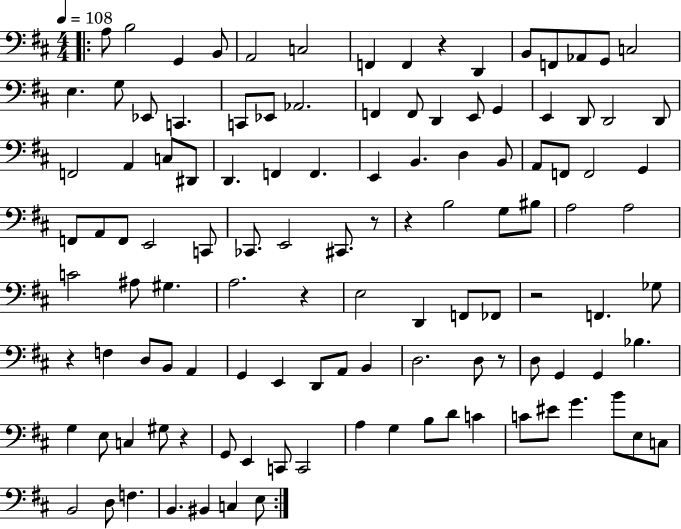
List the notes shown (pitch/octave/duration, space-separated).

A3/e B3/h G2/q B2/e A2/h C3/h F2/q F2/q R/q D2/q B2/e F2/e Ab2/e G2/e C3/h E3/q. G3/e Eb2/e C2/q. C2/e Eb2/e Ab2/h. F2/q F2/e D2/q E2/e G2/q E2/q D2/e D2/h D2/e F2/h A2/q C3/e D#2/e D2/q. F2/q F2/q. E2/q B2/q. D3/q B2/e A2/e F2/e F2/h G2/q F2/e A2/e F2/e E2/h C2/e Cb2/e. E2/h C#2/e. R/e R/q B3/h G3/e B#3/e A3/h A3/h C4/h A#3/e G#3/q. A3/h. R/q E3/h D2/q F2/e Fb2/e R/h F2/q. Gb3/e R/q F3/q D3/e B2/e A2/q G2/q E2/q D2/e A2/e B2/q D3/h. D3/e R/e D3/e G2/q G2/q Bb3/q. G3/q E3/e C3/q G#3/e R/q G2/e E2/q C2/e C2/h A3/q G3/q B3/e D4/e C4/q C4/e E#4/e G4/q. B4/e E3/e C3/e B2/h D3/e F3/q. B2/q. B#2/q C3/q E3/e